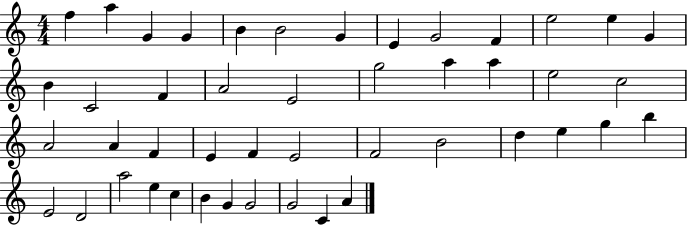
{
  \clef treble
  \numericTimeSignature
  \time 4/4
  \key c \major
  f''4 a''4 g'4 g'4 | b'4 b'2 g'4 | e'4 g'2 f'4 | e''2 e''4 g'4 | \break b'4 c'2 f'4 | a'2 e'2 | g''2 a''4 a''4 | e''2 c''2 | \break a'2 a'4 f'4 | e'4 f'4 e'2 | f'2 b'2 | d''4 e''4 g''4 b''4 | \break e'2 d'2 | a''2 e''4 c''4 | b'4 g'4 g'2 | g'2 c'4 a'4 | \break \bar "|."
}